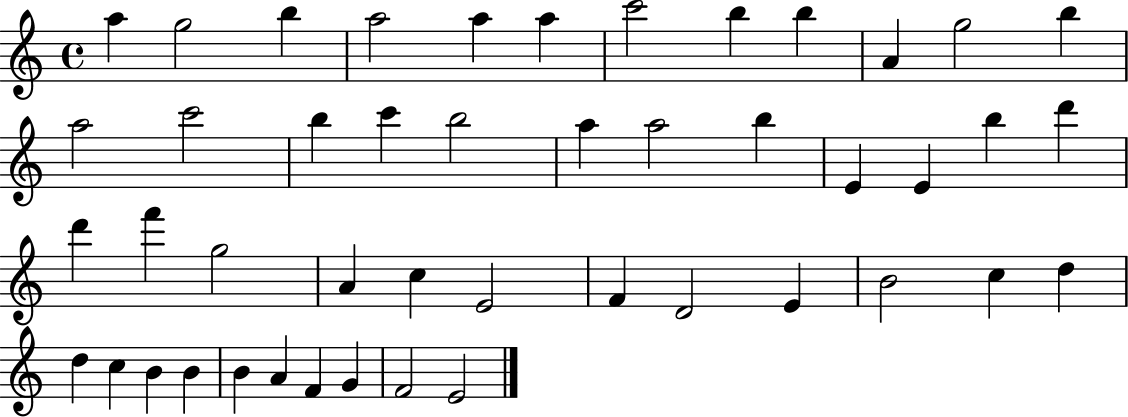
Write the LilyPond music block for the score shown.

{
  \clef treble
  \time 4/4
  \defaultTimeSignature
  \key c \major
  a''4 g''2 b''4 | a''2 a''4 a''4 | c'''2 b''4 b''4 | a'4 g''2 b''4 | \break a''2 c'''2 | b''4 c'''4 b''2 | a''4 a''2 b''4 | e'4 e'4 b''4 d'''4 | \break d'''4 f'''4 g''2 | a'4 c''4 e'2 | f'4 d'2 e'4 | b'2 c''4 d''4 | \break d''4 c''4 b'4 b'4 | b'4 a'4 f'4 g'4 | f'2 e'2 | \bar "|."
}